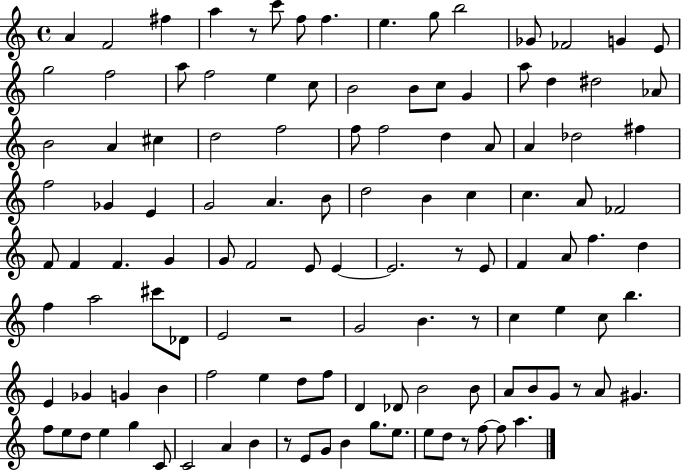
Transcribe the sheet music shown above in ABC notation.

X:1
T:
M:C
L:1/8
K:C
A2 F4 ^f2 | a2 z c' f f3 | e3 g b4 | _G _F4 =G2 E |
g4 f4 | a f4 e2 c | B4 B c G2 | a d2 ^d4 _A |
B4 A2 ^c2 | d4 f4 | f f4 d2 A | A2 _d4 ^f2 |
f4 _G2 E2 | G4 A3 B | d4 B2 c2 | c3 A _F4 |
F F2 F3 G2 | G F4 E E2- | E6 z E | F2 A f3 d2 |
f2 a4 ^c' _D | E4 z4 | G4 B3 z | c2 e2 c b3 |
E2 _G2 =G2 B2 | f4 e2 d f | D2 _D B4 B | A B G z A ^G3 |
f e d e2 g2 C | C4 A2 B2 | z E G B2 g3/2 e3/2 | e d z f- f a3 |]